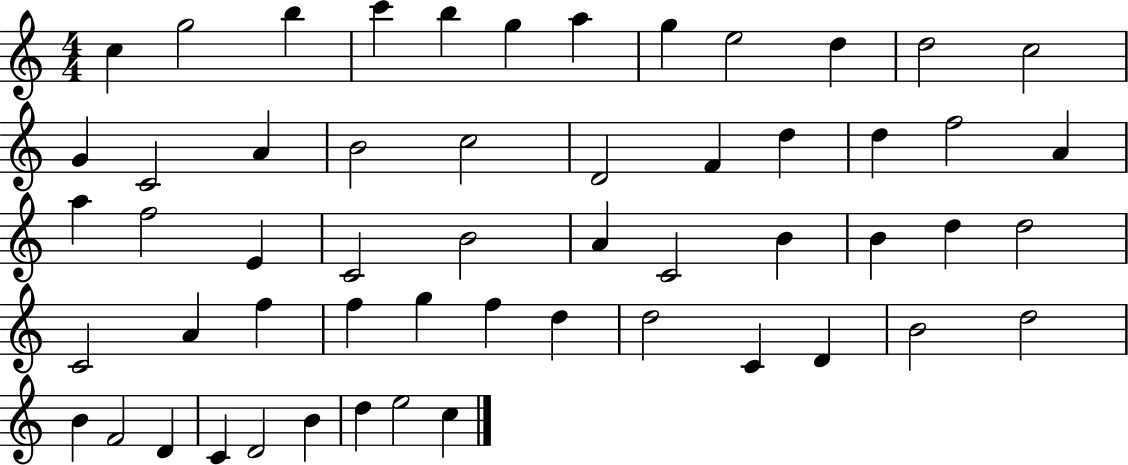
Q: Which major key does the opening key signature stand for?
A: C major